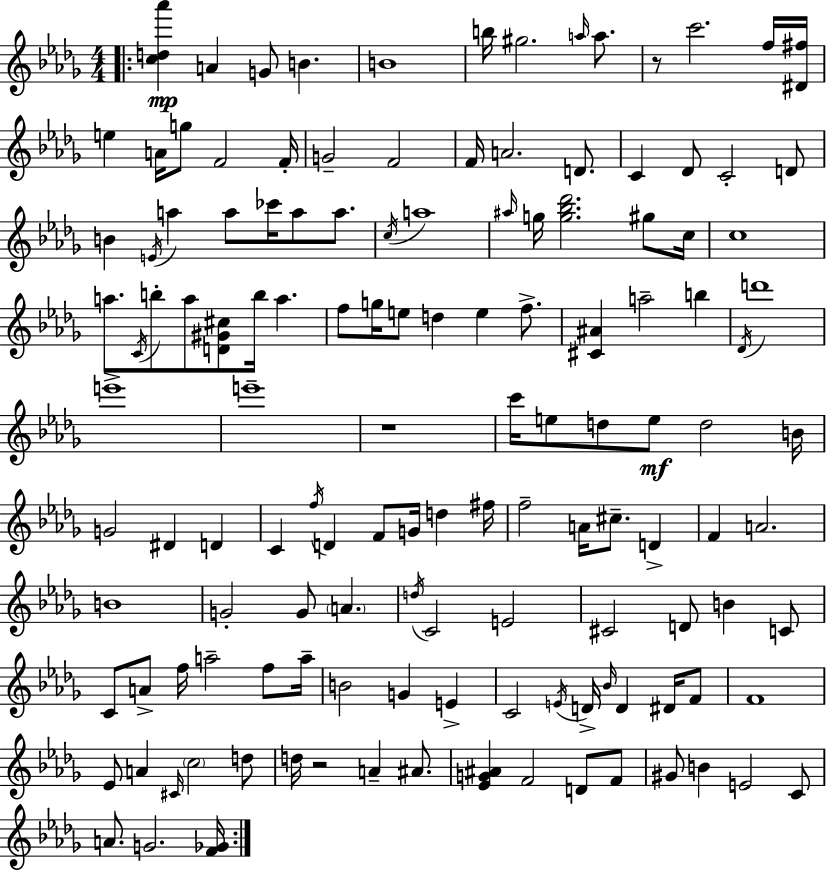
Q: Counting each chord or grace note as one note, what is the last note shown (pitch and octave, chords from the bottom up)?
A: [F4,Gb4]